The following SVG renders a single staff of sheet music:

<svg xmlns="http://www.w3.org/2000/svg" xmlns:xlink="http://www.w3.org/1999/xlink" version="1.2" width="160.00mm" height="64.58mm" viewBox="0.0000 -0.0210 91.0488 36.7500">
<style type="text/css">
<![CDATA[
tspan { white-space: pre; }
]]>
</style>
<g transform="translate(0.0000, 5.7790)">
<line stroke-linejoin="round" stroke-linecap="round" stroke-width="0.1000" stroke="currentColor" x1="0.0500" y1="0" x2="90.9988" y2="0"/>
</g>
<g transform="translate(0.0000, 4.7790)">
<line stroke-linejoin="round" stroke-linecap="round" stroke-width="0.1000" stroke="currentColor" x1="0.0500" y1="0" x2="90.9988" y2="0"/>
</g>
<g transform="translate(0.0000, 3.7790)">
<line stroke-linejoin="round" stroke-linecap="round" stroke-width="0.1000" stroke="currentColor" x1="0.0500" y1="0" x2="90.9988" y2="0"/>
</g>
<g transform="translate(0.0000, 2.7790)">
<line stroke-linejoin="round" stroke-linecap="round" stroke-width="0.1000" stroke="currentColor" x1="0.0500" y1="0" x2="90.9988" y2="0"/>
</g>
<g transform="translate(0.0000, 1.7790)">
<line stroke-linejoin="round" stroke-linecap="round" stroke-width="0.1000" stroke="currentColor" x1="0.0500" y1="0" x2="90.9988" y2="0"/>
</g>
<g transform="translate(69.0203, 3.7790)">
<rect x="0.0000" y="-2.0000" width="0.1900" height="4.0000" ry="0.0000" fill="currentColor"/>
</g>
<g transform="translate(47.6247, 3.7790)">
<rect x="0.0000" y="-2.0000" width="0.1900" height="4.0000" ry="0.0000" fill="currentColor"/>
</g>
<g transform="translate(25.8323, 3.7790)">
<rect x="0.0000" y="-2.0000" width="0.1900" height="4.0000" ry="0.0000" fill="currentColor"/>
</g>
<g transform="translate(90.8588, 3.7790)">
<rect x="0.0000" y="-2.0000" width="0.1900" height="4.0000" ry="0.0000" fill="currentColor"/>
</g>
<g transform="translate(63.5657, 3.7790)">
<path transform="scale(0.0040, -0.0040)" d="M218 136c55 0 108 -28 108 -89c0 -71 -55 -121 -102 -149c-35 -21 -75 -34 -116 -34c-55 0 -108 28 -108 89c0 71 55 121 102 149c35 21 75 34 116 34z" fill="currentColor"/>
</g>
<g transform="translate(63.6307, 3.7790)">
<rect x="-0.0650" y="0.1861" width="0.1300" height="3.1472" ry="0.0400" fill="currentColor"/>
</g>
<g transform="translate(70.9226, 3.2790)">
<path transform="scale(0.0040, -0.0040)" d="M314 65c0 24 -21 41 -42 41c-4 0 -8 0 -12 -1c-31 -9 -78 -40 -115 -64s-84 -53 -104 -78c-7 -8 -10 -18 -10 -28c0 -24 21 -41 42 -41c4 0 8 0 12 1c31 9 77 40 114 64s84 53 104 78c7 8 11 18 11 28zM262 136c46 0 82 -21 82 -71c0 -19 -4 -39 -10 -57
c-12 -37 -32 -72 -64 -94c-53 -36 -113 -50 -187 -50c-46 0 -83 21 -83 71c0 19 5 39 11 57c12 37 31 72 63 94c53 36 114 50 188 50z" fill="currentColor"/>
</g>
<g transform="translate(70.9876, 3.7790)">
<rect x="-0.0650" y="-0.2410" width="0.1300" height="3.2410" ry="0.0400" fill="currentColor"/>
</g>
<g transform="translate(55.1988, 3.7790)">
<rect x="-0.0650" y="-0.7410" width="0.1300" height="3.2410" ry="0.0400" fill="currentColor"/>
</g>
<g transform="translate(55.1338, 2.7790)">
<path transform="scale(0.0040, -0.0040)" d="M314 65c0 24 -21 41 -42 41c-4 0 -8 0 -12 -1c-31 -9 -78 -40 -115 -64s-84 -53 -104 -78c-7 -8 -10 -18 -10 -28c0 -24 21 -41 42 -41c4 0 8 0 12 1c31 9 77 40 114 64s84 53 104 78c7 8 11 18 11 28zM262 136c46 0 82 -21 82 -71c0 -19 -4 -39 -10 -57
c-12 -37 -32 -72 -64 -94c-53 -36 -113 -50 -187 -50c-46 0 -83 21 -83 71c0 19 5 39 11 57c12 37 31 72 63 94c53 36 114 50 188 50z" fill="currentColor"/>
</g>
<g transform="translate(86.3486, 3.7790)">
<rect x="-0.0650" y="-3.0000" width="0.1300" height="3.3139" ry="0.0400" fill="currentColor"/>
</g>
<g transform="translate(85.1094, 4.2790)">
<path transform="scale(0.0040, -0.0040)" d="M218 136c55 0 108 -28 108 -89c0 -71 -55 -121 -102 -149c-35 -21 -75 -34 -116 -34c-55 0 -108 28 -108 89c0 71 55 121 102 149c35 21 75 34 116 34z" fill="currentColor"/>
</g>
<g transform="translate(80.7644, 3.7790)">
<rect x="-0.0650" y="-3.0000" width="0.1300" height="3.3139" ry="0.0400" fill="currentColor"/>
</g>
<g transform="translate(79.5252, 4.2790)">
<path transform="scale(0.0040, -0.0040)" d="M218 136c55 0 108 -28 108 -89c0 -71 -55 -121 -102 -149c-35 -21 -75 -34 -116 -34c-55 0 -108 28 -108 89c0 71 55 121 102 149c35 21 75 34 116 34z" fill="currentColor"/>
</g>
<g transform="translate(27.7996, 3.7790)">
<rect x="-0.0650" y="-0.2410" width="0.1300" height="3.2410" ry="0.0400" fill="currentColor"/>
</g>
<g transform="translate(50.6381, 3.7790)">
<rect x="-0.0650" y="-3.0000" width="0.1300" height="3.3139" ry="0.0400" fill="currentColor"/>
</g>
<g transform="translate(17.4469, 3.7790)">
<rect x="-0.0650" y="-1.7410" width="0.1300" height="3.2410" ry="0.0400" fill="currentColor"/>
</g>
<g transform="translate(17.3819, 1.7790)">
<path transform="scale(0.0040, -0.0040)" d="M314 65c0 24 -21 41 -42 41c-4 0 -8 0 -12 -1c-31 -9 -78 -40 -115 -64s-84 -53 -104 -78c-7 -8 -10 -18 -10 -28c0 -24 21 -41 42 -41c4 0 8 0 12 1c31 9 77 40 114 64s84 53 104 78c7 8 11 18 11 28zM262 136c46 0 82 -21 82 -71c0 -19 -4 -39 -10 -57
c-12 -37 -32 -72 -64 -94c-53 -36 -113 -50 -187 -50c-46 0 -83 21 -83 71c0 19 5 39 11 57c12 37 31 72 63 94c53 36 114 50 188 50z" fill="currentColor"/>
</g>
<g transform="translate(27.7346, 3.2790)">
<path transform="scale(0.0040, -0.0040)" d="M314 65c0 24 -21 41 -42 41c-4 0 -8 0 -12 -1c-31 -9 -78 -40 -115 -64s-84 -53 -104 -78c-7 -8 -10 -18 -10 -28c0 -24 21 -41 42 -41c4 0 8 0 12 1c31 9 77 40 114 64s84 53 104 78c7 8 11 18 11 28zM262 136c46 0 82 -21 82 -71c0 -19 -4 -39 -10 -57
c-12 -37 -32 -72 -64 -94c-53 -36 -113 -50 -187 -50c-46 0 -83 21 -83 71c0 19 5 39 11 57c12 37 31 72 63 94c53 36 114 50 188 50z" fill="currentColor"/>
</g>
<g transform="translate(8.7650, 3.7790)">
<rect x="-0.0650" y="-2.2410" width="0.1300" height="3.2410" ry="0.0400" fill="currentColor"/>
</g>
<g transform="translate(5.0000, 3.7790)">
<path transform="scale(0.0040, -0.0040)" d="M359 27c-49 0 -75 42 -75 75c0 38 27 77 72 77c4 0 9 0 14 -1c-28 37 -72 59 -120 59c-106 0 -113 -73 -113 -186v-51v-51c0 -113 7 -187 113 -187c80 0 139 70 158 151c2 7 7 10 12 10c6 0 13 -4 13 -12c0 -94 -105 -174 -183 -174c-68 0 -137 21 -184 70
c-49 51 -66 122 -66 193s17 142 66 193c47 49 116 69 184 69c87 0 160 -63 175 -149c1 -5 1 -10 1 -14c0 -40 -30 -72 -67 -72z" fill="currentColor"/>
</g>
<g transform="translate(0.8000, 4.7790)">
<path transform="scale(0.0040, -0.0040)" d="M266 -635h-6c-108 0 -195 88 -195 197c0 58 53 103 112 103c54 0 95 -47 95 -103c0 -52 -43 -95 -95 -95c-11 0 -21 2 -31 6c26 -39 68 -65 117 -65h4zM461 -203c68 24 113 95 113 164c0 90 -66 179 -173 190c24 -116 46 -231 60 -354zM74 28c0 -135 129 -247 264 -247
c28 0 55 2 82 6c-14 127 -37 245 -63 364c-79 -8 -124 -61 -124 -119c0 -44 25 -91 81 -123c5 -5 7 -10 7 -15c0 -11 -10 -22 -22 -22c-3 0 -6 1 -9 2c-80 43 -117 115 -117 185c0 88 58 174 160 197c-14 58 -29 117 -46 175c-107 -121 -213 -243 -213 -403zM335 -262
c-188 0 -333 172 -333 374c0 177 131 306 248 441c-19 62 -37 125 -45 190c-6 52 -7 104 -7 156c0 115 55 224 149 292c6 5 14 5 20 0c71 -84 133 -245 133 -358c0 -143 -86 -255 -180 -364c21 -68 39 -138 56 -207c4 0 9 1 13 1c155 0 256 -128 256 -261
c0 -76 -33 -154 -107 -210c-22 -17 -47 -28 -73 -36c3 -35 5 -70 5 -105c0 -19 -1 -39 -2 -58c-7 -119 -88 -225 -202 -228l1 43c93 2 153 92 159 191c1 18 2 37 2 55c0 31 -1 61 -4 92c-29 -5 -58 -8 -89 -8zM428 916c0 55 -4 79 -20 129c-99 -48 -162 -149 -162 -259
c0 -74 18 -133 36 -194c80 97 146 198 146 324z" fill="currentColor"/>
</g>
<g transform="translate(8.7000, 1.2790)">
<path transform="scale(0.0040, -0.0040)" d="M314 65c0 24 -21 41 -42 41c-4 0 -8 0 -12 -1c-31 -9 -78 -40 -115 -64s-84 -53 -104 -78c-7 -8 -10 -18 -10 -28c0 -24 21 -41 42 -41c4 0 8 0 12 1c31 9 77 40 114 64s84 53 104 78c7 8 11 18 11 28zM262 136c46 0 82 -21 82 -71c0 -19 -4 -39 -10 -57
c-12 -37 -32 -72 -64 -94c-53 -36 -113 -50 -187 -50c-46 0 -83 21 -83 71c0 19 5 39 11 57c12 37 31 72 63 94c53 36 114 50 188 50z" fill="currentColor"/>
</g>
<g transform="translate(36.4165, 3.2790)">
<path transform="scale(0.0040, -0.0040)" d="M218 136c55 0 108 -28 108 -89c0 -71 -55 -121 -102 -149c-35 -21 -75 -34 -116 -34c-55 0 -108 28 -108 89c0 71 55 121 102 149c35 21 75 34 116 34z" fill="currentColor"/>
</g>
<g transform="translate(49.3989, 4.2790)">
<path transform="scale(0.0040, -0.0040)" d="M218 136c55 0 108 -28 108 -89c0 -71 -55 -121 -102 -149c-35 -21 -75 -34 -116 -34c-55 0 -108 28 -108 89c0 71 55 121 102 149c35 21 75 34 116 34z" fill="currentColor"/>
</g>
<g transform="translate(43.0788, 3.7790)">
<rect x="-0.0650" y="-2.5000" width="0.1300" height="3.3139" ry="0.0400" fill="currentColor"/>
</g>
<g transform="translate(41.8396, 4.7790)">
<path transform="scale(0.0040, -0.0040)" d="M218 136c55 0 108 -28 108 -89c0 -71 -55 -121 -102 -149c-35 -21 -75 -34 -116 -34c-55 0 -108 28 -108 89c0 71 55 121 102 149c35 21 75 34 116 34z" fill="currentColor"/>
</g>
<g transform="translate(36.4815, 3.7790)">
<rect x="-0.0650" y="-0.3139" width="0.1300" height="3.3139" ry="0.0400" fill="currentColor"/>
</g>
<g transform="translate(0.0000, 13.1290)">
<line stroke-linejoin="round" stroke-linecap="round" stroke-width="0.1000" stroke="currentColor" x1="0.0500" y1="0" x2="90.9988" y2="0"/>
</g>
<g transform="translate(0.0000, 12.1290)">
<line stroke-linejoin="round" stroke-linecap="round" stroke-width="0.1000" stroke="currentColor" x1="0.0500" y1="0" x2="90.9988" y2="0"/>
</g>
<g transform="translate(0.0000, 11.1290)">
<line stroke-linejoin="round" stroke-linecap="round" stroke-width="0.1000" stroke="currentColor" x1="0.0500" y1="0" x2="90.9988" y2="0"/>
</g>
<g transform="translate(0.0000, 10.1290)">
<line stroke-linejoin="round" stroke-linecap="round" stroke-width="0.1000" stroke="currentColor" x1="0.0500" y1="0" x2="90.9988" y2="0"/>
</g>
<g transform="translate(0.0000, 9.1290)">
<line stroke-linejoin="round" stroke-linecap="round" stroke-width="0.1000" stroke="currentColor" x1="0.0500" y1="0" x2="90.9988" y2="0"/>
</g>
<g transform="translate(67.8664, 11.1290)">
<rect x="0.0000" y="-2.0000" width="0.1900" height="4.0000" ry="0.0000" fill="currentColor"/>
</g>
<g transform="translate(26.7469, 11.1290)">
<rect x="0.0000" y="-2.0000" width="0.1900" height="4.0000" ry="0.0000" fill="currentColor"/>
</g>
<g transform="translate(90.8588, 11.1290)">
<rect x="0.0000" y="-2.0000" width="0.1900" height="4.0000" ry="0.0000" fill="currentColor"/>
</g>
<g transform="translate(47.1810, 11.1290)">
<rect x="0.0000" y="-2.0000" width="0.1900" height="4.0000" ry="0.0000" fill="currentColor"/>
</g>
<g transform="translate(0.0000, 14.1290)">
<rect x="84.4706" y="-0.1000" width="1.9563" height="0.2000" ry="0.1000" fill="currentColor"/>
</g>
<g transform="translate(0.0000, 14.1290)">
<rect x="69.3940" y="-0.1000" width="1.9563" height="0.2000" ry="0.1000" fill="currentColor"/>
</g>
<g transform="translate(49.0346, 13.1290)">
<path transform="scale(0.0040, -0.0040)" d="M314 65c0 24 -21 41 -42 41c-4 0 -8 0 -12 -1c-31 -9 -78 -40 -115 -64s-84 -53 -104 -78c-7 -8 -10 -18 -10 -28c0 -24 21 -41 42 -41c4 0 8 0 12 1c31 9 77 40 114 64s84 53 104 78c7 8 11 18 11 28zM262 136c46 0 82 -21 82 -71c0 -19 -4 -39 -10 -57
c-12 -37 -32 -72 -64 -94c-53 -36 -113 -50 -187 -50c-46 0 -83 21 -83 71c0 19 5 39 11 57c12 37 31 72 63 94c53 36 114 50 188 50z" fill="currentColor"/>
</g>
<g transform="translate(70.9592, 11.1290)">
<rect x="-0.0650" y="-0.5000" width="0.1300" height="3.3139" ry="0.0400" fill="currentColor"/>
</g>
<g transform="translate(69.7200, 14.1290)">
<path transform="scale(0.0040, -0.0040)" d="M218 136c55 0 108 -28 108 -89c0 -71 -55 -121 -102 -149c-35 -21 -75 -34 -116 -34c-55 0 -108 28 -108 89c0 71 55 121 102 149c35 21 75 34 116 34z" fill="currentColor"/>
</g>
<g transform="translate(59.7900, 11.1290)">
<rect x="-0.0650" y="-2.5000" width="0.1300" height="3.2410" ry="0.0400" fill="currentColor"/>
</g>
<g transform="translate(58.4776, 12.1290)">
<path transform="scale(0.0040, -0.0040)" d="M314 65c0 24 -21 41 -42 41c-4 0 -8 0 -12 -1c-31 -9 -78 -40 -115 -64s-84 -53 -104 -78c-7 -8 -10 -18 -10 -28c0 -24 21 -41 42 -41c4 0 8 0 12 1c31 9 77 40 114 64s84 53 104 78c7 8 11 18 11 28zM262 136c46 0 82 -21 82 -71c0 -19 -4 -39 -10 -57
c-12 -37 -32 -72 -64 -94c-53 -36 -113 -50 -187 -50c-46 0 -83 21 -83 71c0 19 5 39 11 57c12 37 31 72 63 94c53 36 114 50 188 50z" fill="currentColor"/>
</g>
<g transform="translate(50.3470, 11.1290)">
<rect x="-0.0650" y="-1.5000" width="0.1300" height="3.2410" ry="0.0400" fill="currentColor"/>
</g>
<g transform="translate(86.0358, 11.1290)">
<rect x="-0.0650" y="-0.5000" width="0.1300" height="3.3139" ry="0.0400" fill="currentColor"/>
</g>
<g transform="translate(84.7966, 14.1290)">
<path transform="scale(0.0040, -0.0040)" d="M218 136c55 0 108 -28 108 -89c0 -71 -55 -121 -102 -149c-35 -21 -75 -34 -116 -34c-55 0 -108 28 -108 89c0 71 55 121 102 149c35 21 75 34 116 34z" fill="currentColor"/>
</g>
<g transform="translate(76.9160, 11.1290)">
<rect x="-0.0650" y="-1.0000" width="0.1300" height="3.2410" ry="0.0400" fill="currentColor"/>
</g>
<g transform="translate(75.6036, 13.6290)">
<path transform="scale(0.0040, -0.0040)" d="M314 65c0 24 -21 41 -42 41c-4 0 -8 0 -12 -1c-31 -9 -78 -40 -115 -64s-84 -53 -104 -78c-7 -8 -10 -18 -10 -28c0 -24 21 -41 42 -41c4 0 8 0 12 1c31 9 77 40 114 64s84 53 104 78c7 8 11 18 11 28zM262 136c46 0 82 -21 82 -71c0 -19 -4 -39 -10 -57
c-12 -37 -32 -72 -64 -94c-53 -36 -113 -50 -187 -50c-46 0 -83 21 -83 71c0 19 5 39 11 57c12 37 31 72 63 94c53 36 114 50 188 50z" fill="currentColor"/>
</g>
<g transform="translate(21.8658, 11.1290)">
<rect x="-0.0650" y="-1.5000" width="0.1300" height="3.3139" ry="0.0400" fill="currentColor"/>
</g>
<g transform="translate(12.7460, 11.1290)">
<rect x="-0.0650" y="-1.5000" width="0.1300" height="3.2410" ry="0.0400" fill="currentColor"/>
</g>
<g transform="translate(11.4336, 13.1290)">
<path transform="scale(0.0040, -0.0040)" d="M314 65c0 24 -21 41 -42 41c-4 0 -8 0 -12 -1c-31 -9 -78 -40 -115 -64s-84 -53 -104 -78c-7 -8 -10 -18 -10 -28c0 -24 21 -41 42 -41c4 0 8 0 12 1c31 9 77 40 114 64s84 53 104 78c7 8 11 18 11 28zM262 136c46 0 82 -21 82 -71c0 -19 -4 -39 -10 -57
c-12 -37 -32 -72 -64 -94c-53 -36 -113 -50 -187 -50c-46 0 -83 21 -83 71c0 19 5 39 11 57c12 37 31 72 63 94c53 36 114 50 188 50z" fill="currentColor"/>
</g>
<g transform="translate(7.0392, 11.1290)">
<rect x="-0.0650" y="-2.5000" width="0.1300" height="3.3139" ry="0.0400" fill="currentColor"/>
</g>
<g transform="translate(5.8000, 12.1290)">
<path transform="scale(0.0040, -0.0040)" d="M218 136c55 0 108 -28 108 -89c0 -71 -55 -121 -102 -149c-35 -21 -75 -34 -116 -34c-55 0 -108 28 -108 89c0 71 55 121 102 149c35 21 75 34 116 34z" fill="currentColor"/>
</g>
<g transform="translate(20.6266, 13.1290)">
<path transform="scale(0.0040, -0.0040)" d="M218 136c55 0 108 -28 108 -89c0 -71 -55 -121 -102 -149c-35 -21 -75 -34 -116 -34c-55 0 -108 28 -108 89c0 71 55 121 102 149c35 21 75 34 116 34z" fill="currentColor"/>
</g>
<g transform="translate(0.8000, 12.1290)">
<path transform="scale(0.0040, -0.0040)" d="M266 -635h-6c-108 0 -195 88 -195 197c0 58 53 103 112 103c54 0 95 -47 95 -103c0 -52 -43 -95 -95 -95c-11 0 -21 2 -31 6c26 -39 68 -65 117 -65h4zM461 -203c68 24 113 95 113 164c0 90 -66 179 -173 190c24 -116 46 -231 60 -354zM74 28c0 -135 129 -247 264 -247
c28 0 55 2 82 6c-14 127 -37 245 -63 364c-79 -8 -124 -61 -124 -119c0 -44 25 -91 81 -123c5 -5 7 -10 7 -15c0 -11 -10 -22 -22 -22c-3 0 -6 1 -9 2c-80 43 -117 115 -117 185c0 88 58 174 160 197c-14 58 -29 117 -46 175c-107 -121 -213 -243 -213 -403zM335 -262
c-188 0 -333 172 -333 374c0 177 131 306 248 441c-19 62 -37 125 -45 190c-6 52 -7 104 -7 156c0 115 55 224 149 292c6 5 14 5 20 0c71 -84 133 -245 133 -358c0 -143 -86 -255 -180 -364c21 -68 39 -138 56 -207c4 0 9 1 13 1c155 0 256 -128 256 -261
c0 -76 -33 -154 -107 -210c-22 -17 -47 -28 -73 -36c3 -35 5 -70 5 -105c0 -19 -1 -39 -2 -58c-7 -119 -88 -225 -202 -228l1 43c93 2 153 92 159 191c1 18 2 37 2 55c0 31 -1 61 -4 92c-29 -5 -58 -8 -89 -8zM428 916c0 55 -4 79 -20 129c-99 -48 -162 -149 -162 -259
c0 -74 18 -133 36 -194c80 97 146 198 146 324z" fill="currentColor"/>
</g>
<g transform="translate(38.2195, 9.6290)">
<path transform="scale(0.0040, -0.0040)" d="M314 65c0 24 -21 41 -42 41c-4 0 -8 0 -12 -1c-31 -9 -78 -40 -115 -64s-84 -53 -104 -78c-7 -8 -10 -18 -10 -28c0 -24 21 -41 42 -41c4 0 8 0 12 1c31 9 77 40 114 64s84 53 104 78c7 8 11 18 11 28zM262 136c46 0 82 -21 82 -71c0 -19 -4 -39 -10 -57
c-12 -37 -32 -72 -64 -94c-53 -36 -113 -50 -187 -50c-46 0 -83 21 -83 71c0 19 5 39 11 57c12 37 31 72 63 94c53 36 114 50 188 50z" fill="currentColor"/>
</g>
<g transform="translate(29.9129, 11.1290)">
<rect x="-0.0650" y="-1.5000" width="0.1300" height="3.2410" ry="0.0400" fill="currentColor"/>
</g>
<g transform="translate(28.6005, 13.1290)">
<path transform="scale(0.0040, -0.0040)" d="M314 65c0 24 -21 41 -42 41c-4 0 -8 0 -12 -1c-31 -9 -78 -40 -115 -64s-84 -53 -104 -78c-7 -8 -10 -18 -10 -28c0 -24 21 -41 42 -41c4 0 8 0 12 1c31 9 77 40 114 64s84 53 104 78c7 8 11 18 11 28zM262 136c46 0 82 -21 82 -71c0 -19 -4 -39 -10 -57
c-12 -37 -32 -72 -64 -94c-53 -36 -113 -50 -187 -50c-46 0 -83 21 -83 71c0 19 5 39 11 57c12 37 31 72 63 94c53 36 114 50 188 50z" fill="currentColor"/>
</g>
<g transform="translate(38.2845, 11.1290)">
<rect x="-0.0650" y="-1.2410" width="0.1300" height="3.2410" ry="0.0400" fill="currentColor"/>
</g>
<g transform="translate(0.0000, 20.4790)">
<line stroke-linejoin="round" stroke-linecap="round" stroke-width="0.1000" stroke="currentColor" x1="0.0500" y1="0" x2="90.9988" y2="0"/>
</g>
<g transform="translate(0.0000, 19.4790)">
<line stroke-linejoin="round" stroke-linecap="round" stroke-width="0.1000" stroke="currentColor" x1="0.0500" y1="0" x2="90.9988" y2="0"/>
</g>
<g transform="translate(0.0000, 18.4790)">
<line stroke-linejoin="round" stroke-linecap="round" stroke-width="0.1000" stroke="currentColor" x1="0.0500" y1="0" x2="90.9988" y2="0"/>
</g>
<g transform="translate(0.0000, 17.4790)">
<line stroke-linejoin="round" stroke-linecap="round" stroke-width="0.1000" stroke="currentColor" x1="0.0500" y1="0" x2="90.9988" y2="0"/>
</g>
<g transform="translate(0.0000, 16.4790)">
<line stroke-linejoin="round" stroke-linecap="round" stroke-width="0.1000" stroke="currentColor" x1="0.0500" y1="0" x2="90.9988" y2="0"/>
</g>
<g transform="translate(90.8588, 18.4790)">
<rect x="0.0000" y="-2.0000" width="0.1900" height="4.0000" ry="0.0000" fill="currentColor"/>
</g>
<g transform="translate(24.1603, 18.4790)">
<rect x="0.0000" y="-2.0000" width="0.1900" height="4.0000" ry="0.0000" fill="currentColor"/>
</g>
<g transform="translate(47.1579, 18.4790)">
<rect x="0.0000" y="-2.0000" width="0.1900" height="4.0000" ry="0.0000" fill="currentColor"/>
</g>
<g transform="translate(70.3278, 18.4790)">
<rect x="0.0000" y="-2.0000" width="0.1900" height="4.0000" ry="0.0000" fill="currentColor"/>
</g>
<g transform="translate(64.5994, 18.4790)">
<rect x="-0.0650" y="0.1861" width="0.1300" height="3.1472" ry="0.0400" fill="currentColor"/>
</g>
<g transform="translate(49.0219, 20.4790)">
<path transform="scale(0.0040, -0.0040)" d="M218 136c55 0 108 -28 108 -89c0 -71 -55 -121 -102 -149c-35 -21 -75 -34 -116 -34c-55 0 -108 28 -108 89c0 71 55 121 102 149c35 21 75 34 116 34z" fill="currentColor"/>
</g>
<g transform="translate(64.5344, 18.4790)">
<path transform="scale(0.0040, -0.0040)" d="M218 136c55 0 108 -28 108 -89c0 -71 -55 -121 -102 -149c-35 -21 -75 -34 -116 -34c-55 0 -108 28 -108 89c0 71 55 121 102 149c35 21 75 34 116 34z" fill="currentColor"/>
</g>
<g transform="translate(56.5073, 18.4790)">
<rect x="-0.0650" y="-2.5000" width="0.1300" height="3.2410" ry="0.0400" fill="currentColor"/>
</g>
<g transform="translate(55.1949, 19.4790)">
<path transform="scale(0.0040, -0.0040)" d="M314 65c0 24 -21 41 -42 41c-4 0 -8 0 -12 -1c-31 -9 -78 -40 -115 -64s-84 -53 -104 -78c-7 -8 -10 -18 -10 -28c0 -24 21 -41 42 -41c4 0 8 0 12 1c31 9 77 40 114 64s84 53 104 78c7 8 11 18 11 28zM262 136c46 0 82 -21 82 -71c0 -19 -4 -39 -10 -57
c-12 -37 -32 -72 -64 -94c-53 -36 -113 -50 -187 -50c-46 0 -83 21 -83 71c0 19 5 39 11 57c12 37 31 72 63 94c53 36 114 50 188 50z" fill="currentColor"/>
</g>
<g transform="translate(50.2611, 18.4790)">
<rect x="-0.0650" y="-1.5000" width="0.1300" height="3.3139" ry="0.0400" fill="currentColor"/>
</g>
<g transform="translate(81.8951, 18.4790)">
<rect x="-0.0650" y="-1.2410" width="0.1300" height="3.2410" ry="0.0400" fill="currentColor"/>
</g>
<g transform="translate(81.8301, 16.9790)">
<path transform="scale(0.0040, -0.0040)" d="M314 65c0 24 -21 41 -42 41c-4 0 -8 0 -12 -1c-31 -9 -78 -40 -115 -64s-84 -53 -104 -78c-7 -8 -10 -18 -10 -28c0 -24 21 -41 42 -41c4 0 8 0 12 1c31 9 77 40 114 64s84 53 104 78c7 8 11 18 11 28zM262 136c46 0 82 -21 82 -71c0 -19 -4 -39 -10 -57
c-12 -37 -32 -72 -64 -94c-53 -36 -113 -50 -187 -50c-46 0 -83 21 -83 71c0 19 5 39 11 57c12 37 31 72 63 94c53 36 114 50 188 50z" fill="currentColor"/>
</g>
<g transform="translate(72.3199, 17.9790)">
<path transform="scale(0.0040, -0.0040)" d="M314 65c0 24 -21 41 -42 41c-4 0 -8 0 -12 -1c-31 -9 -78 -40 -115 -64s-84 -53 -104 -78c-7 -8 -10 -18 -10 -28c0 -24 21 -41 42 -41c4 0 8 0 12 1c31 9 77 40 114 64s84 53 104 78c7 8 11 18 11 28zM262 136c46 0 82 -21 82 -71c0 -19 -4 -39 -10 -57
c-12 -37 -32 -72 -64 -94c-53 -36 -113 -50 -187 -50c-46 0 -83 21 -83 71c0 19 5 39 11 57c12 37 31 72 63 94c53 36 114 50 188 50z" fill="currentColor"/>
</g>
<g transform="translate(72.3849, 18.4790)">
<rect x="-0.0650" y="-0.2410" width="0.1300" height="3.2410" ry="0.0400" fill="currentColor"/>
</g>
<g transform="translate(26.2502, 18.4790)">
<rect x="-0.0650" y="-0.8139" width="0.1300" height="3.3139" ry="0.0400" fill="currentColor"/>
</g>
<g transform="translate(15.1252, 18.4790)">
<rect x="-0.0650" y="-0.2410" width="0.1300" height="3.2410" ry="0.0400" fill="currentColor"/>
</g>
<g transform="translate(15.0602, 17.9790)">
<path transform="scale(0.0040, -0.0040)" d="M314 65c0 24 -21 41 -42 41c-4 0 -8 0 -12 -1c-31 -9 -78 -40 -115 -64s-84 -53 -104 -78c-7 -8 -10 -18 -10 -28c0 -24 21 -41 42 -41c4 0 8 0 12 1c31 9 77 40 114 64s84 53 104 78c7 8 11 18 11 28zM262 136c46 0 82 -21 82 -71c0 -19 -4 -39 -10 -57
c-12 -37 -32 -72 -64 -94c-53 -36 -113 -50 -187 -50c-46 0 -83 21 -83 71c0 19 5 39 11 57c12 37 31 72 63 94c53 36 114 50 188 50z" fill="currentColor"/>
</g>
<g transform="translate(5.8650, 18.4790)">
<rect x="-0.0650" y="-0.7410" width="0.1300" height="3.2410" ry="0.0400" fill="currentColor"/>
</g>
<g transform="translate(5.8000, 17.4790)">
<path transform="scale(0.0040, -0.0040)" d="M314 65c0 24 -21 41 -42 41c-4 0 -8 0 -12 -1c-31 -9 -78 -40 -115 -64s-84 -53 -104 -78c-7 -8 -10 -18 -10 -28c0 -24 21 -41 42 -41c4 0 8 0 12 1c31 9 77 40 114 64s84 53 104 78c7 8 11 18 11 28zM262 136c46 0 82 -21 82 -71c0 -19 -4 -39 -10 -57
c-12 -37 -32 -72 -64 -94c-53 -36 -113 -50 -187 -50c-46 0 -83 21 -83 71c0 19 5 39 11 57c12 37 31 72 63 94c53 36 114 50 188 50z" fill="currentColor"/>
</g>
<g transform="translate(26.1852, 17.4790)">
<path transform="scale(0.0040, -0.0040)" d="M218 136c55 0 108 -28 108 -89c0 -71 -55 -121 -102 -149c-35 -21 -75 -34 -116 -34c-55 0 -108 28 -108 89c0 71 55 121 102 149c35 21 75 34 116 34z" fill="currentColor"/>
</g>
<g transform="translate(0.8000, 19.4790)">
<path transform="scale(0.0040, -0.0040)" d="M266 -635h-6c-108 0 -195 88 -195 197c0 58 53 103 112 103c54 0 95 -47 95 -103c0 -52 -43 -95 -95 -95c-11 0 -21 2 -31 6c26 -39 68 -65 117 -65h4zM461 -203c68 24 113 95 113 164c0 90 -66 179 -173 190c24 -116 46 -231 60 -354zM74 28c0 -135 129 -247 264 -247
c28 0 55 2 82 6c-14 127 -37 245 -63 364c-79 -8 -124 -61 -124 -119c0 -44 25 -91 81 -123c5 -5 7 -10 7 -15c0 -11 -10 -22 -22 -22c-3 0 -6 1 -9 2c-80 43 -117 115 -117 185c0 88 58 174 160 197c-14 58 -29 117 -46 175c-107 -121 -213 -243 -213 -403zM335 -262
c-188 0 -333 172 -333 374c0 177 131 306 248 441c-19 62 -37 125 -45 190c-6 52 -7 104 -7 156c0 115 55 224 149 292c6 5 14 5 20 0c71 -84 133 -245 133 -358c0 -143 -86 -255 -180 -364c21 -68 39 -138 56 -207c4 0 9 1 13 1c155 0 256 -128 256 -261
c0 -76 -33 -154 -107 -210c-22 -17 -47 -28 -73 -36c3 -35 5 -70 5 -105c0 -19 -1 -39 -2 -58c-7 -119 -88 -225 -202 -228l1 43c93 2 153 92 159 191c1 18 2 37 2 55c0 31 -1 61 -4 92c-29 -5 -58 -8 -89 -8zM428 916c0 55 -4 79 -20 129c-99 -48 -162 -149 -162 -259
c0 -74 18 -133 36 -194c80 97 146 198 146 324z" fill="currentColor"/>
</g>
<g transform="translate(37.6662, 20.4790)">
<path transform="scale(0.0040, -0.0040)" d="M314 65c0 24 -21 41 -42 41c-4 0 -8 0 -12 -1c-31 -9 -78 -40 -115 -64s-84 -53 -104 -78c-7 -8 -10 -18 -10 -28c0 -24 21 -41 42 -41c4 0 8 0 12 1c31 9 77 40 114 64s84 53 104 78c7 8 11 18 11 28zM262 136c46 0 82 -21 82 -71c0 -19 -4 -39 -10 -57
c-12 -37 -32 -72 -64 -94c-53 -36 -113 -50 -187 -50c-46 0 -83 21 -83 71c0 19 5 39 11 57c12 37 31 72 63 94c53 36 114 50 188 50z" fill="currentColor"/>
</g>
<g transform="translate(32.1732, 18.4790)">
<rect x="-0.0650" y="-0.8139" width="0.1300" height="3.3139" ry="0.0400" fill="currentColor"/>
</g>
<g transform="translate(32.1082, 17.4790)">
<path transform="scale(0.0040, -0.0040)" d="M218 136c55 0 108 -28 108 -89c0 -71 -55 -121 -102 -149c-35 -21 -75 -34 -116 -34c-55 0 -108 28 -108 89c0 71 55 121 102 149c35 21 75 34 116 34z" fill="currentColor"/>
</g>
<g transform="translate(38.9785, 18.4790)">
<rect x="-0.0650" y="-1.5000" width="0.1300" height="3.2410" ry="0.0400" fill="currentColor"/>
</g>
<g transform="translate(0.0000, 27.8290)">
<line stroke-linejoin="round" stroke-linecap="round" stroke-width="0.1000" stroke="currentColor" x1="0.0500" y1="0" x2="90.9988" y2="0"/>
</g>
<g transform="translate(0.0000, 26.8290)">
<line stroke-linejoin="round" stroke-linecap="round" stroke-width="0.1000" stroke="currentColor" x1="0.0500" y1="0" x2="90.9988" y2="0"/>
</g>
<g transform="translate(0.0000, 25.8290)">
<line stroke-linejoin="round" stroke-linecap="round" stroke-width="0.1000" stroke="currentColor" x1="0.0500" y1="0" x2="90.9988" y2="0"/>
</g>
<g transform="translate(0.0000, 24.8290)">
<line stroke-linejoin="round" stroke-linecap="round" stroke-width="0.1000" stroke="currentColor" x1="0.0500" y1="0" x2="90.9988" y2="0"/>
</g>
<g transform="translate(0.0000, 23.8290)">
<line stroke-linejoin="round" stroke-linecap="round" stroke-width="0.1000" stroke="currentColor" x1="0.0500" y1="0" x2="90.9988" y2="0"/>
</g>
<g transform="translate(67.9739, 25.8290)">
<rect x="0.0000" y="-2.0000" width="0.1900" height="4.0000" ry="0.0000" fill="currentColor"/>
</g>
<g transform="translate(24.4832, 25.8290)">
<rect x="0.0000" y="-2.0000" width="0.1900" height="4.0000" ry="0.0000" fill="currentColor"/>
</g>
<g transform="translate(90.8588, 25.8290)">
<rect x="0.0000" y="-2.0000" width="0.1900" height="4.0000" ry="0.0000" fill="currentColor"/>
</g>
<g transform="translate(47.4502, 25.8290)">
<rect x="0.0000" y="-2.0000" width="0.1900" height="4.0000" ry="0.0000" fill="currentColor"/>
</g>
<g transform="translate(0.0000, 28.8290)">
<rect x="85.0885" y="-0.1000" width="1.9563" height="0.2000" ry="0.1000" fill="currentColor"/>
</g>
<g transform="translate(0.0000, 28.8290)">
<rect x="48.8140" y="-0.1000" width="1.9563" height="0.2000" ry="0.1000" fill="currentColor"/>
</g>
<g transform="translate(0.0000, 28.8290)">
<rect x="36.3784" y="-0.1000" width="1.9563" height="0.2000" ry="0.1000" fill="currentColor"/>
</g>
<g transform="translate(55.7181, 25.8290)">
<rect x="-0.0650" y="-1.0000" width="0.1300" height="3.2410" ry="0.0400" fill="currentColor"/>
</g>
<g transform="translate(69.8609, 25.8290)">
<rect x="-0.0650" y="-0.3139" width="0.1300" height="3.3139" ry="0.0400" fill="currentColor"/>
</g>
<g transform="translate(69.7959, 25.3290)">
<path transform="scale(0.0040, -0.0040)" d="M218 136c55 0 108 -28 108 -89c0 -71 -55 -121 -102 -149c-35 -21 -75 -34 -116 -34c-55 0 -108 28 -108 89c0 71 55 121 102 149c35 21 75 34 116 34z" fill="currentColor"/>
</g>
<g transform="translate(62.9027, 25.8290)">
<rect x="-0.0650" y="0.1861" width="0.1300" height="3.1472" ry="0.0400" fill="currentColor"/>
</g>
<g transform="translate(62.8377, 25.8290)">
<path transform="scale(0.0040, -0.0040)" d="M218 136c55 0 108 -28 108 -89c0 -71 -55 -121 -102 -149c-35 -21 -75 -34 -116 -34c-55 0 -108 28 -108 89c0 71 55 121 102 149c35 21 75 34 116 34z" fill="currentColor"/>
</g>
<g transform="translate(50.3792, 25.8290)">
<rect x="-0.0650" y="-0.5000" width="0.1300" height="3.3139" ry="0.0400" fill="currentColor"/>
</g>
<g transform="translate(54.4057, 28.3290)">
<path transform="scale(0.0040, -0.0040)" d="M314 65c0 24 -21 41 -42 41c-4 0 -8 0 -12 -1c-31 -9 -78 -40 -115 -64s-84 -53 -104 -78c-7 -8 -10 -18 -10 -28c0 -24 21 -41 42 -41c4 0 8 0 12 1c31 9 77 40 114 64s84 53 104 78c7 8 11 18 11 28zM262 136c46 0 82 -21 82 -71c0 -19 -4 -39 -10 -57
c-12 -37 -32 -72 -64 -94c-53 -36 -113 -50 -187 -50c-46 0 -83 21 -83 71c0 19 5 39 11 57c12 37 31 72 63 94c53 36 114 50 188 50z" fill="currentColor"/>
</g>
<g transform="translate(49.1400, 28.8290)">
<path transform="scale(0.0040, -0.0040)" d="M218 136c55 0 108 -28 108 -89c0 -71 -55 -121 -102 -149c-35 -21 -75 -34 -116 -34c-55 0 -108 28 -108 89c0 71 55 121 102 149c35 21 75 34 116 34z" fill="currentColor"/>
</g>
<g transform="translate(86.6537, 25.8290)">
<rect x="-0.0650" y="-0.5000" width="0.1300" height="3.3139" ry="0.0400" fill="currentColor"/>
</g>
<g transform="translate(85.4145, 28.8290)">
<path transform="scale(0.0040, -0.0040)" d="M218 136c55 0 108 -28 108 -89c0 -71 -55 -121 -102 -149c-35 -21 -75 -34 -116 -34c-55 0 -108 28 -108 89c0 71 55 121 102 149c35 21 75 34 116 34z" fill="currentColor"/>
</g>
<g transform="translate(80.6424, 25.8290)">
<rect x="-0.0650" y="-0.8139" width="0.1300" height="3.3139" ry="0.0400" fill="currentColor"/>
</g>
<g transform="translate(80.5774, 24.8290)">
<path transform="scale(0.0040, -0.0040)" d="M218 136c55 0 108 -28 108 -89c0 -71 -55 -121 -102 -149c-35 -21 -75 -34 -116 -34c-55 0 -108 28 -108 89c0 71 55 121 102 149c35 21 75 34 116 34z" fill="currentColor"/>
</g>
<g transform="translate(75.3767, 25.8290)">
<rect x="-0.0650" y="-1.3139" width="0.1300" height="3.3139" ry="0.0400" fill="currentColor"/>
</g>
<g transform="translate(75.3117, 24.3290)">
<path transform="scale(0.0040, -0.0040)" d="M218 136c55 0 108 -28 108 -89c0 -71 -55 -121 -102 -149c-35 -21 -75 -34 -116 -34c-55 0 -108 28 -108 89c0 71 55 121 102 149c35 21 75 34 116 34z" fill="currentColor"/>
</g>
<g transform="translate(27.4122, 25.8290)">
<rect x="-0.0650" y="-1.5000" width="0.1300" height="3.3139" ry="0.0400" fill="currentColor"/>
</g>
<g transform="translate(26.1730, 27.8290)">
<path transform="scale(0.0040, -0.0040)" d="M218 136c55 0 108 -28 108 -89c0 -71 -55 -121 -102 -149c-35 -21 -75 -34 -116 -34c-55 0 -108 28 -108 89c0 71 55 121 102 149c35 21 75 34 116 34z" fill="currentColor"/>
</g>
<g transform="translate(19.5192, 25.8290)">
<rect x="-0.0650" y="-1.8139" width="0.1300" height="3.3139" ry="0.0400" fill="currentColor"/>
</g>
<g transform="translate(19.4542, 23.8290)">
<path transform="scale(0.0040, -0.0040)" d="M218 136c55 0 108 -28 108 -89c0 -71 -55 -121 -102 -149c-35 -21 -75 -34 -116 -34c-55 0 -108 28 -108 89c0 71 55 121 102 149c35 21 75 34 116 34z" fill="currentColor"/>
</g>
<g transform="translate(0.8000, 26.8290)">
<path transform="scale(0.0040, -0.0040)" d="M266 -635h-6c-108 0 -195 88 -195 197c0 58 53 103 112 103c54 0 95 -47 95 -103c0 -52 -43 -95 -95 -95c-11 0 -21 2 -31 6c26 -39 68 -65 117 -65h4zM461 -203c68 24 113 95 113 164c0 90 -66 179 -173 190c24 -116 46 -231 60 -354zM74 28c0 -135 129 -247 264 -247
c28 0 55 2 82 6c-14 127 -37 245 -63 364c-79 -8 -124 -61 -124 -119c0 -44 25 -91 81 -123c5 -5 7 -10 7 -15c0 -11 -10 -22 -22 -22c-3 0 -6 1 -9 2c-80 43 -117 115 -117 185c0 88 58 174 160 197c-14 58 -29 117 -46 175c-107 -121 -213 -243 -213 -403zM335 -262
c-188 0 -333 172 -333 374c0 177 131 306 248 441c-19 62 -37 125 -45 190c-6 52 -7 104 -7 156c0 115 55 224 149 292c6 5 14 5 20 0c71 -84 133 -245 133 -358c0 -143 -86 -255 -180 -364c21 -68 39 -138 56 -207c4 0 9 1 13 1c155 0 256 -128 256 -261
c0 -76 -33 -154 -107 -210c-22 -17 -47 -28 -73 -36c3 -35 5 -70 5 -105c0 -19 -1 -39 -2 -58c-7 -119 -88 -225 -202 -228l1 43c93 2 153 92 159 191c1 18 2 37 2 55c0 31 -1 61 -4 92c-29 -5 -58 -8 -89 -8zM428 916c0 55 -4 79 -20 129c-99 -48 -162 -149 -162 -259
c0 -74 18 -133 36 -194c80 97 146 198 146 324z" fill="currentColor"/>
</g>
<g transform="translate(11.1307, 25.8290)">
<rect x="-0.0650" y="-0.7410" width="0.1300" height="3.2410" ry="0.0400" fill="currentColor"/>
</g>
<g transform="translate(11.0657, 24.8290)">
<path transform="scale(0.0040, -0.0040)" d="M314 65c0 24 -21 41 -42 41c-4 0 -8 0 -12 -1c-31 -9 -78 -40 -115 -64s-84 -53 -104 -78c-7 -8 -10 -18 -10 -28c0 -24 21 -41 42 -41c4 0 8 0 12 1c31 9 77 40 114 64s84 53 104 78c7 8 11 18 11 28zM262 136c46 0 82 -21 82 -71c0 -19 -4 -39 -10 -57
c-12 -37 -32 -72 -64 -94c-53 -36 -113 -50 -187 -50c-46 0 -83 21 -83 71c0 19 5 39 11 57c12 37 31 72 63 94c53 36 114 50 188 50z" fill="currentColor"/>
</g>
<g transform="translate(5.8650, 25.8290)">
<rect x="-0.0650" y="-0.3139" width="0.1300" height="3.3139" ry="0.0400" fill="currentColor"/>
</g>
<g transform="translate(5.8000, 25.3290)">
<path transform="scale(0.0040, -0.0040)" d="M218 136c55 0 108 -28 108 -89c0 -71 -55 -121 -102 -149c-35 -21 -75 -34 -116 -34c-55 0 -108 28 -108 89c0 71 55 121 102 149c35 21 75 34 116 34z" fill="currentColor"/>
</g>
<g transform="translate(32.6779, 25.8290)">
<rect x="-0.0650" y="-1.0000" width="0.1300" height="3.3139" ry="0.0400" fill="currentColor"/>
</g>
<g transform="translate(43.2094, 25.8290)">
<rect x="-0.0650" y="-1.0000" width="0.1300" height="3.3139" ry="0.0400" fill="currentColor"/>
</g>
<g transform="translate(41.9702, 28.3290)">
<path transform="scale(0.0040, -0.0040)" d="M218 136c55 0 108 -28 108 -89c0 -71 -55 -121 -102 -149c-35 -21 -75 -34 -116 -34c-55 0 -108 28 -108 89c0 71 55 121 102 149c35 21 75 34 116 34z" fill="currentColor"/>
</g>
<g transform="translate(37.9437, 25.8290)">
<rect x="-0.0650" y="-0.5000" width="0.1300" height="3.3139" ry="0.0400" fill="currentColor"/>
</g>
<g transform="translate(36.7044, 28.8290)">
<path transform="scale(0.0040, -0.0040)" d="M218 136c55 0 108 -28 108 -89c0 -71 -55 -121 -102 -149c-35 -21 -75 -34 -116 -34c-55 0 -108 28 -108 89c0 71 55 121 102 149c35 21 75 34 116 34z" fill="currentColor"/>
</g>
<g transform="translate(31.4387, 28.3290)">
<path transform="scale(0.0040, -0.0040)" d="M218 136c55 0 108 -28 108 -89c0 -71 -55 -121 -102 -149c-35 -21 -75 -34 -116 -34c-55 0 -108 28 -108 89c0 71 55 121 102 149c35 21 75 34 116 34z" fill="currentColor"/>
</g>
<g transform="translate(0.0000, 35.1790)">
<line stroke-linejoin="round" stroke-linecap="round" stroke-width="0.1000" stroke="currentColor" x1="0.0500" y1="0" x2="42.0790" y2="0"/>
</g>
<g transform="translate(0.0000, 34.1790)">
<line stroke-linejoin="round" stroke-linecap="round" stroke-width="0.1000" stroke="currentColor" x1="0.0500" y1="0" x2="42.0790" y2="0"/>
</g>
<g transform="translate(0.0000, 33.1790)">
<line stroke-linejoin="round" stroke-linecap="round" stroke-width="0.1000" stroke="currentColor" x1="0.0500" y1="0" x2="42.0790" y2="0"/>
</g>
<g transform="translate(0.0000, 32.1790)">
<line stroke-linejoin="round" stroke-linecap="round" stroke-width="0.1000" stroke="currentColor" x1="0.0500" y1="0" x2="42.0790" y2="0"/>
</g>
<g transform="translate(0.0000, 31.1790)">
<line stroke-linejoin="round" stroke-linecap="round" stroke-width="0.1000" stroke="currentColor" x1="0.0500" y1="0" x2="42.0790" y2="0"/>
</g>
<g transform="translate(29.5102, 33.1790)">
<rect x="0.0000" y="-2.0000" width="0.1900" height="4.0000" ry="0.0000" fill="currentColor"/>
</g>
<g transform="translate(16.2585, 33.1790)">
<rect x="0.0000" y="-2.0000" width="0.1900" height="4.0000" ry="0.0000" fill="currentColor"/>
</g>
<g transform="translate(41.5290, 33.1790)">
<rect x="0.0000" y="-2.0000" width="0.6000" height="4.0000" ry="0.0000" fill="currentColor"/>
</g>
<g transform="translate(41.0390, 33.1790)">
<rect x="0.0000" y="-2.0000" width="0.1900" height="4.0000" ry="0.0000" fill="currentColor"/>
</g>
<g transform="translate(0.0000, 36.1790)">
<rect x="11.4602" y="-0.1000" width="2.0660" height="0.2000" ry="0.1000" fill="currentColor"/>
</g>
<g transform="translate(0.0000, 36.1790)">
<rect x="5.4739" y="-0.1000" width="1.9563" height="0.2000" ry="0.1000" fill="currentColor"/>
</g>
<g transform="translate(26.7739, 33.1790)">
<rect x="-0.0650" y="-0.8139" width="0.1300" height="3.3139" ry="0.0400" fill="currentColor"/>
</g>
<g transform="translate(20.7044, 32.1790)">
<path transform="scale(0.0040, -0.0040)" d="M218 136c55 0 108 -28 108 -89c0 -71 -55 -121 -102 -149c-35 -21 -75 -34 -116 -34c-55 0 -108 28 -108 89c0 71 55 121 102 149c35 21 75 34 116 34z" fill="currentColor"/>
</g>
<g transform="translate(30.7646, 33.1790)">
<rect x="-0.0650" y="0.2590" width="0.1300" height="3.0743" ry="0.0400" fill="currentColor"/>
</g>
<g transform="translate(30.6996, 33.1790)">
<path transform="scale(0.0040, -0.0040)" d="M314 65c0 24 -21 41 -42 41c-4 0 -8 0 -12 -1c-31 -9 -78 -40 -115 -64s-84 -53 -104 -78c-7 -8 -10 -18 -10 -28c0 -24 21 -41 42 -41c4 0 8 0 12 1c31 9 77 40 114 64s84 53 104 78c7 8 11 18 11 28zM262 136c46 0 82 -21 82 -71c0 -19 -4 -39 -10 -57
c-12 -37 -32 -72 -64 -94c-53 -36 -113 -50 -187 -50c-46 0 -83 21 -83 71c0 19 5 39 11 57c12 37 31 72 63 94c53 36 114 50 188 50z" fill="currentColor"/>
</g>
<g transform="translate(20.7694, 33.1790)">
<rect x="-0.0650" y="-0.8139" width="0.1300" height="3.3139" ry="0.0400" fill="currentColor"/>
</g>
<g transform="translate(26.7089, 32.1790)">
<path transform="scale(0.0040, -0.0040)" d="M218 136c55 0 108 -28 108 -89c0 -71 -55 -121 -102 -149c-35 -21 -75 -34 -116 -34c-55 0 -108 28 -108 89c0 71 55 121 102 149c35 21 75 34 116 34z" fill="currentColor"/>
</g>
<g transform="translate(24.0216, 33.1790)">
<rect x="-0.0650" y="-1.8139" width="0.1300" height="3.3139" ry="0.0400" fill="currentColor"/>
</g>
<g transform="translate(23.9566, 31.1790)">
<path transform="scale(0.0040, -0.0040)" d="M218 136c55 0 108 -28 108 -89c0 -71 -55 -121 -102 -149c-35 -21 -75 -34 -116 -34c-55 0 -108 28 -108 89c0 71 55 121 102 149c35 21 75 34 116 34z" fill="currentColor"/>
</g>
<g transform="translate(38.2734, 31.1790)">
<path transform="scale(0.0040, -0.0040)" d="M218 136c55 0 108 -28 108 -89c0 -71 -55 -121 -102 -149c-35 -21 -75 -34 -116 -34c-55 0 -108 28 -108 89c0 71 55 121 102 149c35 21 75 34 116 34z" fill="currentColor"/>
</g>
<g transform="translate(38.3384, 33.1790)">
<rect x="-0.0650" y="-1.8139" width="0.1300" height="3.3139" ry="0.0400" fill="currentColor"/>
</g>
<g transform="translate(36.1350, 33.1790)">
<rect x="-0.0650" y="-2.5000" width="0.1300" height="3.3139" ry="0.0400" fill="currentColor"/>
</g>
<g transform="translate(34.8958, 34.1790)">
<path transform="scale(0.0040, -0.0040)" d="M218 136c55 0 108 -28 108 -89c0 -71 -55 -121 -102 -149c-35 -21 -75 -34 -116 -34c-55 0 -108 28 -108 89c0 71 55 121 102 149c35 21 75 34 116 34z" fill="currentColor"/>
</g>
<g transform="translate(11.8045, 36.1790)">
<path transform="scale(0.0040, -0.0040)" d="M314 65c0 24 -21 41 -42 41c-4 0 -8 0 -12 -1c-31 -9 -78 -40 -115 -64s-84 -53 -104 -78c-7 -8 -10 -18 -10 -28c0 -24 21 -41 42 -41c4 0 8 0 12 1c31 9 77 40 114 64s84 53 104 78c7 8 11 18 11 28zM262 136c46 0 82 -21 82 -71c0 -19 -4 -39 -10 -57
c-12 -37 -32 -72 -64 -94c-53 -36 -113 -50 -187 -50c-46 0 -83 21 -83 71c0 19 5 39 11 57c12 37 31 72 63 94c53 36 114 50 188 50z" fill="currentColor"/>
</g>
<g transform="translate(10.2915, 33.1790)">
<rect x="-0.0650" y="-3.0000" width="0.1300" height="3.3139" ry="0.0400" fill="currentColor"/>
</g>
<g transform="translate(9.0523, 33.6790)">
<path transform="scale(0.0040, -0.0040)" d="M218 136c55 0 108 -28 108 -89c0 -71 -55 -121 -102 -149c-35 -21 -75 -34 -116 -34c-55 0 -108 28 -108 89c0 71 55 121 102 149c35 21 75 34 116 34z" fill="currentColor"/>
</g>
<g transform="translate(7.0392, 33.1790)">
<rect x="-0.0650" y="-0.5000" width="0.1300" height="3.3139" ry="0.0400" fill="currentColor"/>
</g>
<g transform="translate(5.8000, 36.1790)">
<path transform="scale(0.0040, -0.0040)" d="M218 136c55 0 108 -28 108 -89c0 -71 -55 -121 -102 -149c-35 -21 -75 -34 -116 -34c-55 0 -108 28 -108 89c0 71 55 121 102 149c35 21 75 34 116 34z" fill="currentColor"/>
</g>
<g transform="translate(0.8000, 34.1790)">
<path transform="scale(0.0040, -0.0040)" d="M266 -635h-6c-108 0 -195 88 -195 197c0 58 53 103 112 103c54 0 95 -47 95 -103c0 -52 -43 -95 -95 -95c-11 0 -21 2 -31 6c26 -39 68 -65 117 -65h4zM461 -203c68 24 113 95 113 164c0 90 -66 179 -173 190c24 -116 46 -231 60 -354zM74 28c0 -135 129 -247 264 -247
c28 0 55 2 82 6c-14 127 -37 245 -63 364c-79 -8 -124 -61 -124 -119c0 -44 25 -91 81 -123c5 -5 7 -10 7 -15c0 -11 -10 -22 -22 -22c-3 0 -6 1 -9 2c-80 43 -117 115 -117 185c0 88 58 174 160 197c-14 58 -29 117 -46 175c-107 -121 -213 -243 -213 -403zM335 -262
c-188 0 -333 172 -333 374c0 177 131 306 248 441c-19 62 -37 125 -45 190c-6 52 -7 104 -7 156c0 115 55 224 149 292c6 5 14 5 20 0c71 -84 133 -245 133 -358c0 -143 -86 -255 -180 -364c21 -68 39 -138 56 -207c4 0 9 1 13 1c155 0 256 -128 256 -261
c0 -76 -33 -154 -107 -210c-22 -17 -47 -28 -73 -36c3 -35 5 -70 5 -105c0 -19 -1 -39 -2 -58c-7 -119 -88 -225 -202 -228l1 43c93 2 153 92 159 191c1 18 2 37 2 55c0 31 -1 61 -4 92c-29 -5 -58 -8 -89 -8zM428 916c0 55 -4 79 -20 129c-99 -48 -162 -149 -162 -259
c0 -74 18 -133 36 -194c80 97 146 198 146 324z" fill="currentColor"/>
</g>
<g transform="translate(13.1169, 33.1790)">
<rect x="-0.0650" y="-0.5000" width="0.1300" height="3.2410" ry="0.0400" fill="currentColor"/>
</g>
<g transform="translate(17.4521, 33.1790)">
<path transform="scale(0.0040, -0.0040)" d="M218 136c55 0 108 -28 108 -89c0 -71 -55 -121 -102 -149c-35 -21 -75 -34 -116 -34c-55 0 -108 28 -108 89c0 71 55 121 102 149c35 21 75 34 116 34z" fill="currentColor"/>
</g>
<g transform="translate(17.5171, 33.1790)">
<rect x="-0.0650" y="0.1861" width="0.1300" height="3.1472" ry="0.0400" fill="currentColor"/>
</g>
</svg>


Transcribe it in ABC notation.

X:1
T:
M:C
L:1/8
K:C
g4 f4 | c4 c2 G2 | A2 d4 B2 | c4 A2 A2 |
G2 E4 E2 | E4 e4 | E4 G4 | C2 D4 C2 |
d4 c4 | d2 d2 E4 | E2 G4 B2 | c4 e4 |
c2 d4 f2 | E2 D2 C2 D2 | C2 D4 B2 | c2 e2 d2 C2 |
C2 A2 C4 | B2 d2 f2 d2 | B4 G2 f2 |]